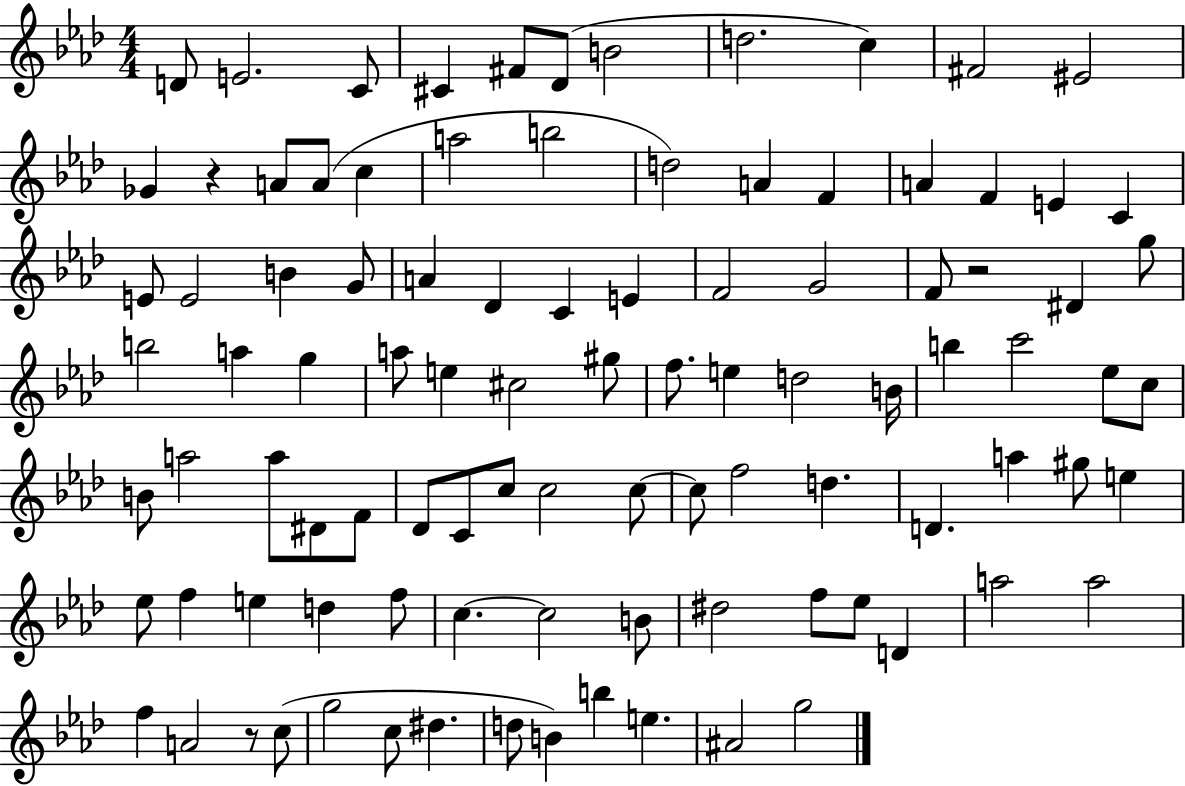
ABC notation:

X:1
T:
M:4/4
L:1/8
K:Ab
=D =E6 C | ^C2 ^F (D =B4 | =d6 c2) | ^F4 ^E4 |
_G2 z2 =A (=A c2 | =a4 =b4 | =d4) =A2 F2 | =A2 F2 =E2 C2 |
=E =E4 =B2 G | =A2 D2 C2 =E2 | F4 G4 | F z4 ^D2 g |
=b4 =a2 g2 | =a =e2 ^c4 ^g | f3/2 =e2 =d4 =B/2 | =b2 c'4 e c |
=B =a4 =a ^D F | D C c c4 c- | c f4 =d3 | =D3 =a2 ^g =e2 |
e f2 =e2 =d2 f | c3- c4 =B | ^d4 f e =D2 | =a4 =a4 |
f2 =A4 z (c | g4 c ^d3 | =d =B2) =b2 =e3 | ^A4 g4 |]